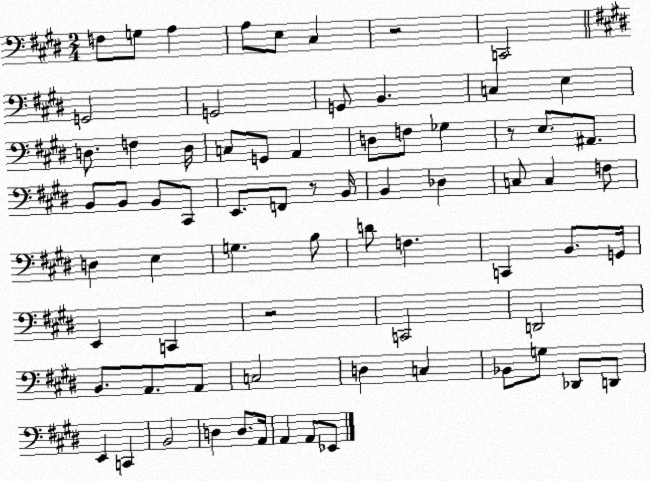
X:1
T:
M:2/4
L:1/8
K:E clef=bass
=F, =G, A,2 | A, E, C,2 | z4 | =C,,4 ||
K:E clef=bass
=G,,4 | =G,,4 | =G,, B,,3 | =C,2 E,2 |
=D,3/2 =F,2 =D,/2 | =C, =G,, A,,2 | =D, =F, _G,2 | z E,3/2 ^A,,3/2 |
B,, B,, B,, C,, | E,,3/2 =F,, z B,,/2 | B,,2 _D,2 | =C, =C,2 =F, |
=D,2 E,2 | =G,3 B, | =D =F,3 | =C,,2 B,,3/2 =G,,/2 |
E,,2 =C,,2 | z4 | =C,,4 | =D,,4 |
B,,3/2 A,,3/2 A,, | =C,4 | =D,2 =C,2 | _B,, =G, _D,, =D,, |
E,,2 =C,,2 | B,,4 | =D,2 =D,3/2 A,,/2 | A,,2 A,, _E,, |]